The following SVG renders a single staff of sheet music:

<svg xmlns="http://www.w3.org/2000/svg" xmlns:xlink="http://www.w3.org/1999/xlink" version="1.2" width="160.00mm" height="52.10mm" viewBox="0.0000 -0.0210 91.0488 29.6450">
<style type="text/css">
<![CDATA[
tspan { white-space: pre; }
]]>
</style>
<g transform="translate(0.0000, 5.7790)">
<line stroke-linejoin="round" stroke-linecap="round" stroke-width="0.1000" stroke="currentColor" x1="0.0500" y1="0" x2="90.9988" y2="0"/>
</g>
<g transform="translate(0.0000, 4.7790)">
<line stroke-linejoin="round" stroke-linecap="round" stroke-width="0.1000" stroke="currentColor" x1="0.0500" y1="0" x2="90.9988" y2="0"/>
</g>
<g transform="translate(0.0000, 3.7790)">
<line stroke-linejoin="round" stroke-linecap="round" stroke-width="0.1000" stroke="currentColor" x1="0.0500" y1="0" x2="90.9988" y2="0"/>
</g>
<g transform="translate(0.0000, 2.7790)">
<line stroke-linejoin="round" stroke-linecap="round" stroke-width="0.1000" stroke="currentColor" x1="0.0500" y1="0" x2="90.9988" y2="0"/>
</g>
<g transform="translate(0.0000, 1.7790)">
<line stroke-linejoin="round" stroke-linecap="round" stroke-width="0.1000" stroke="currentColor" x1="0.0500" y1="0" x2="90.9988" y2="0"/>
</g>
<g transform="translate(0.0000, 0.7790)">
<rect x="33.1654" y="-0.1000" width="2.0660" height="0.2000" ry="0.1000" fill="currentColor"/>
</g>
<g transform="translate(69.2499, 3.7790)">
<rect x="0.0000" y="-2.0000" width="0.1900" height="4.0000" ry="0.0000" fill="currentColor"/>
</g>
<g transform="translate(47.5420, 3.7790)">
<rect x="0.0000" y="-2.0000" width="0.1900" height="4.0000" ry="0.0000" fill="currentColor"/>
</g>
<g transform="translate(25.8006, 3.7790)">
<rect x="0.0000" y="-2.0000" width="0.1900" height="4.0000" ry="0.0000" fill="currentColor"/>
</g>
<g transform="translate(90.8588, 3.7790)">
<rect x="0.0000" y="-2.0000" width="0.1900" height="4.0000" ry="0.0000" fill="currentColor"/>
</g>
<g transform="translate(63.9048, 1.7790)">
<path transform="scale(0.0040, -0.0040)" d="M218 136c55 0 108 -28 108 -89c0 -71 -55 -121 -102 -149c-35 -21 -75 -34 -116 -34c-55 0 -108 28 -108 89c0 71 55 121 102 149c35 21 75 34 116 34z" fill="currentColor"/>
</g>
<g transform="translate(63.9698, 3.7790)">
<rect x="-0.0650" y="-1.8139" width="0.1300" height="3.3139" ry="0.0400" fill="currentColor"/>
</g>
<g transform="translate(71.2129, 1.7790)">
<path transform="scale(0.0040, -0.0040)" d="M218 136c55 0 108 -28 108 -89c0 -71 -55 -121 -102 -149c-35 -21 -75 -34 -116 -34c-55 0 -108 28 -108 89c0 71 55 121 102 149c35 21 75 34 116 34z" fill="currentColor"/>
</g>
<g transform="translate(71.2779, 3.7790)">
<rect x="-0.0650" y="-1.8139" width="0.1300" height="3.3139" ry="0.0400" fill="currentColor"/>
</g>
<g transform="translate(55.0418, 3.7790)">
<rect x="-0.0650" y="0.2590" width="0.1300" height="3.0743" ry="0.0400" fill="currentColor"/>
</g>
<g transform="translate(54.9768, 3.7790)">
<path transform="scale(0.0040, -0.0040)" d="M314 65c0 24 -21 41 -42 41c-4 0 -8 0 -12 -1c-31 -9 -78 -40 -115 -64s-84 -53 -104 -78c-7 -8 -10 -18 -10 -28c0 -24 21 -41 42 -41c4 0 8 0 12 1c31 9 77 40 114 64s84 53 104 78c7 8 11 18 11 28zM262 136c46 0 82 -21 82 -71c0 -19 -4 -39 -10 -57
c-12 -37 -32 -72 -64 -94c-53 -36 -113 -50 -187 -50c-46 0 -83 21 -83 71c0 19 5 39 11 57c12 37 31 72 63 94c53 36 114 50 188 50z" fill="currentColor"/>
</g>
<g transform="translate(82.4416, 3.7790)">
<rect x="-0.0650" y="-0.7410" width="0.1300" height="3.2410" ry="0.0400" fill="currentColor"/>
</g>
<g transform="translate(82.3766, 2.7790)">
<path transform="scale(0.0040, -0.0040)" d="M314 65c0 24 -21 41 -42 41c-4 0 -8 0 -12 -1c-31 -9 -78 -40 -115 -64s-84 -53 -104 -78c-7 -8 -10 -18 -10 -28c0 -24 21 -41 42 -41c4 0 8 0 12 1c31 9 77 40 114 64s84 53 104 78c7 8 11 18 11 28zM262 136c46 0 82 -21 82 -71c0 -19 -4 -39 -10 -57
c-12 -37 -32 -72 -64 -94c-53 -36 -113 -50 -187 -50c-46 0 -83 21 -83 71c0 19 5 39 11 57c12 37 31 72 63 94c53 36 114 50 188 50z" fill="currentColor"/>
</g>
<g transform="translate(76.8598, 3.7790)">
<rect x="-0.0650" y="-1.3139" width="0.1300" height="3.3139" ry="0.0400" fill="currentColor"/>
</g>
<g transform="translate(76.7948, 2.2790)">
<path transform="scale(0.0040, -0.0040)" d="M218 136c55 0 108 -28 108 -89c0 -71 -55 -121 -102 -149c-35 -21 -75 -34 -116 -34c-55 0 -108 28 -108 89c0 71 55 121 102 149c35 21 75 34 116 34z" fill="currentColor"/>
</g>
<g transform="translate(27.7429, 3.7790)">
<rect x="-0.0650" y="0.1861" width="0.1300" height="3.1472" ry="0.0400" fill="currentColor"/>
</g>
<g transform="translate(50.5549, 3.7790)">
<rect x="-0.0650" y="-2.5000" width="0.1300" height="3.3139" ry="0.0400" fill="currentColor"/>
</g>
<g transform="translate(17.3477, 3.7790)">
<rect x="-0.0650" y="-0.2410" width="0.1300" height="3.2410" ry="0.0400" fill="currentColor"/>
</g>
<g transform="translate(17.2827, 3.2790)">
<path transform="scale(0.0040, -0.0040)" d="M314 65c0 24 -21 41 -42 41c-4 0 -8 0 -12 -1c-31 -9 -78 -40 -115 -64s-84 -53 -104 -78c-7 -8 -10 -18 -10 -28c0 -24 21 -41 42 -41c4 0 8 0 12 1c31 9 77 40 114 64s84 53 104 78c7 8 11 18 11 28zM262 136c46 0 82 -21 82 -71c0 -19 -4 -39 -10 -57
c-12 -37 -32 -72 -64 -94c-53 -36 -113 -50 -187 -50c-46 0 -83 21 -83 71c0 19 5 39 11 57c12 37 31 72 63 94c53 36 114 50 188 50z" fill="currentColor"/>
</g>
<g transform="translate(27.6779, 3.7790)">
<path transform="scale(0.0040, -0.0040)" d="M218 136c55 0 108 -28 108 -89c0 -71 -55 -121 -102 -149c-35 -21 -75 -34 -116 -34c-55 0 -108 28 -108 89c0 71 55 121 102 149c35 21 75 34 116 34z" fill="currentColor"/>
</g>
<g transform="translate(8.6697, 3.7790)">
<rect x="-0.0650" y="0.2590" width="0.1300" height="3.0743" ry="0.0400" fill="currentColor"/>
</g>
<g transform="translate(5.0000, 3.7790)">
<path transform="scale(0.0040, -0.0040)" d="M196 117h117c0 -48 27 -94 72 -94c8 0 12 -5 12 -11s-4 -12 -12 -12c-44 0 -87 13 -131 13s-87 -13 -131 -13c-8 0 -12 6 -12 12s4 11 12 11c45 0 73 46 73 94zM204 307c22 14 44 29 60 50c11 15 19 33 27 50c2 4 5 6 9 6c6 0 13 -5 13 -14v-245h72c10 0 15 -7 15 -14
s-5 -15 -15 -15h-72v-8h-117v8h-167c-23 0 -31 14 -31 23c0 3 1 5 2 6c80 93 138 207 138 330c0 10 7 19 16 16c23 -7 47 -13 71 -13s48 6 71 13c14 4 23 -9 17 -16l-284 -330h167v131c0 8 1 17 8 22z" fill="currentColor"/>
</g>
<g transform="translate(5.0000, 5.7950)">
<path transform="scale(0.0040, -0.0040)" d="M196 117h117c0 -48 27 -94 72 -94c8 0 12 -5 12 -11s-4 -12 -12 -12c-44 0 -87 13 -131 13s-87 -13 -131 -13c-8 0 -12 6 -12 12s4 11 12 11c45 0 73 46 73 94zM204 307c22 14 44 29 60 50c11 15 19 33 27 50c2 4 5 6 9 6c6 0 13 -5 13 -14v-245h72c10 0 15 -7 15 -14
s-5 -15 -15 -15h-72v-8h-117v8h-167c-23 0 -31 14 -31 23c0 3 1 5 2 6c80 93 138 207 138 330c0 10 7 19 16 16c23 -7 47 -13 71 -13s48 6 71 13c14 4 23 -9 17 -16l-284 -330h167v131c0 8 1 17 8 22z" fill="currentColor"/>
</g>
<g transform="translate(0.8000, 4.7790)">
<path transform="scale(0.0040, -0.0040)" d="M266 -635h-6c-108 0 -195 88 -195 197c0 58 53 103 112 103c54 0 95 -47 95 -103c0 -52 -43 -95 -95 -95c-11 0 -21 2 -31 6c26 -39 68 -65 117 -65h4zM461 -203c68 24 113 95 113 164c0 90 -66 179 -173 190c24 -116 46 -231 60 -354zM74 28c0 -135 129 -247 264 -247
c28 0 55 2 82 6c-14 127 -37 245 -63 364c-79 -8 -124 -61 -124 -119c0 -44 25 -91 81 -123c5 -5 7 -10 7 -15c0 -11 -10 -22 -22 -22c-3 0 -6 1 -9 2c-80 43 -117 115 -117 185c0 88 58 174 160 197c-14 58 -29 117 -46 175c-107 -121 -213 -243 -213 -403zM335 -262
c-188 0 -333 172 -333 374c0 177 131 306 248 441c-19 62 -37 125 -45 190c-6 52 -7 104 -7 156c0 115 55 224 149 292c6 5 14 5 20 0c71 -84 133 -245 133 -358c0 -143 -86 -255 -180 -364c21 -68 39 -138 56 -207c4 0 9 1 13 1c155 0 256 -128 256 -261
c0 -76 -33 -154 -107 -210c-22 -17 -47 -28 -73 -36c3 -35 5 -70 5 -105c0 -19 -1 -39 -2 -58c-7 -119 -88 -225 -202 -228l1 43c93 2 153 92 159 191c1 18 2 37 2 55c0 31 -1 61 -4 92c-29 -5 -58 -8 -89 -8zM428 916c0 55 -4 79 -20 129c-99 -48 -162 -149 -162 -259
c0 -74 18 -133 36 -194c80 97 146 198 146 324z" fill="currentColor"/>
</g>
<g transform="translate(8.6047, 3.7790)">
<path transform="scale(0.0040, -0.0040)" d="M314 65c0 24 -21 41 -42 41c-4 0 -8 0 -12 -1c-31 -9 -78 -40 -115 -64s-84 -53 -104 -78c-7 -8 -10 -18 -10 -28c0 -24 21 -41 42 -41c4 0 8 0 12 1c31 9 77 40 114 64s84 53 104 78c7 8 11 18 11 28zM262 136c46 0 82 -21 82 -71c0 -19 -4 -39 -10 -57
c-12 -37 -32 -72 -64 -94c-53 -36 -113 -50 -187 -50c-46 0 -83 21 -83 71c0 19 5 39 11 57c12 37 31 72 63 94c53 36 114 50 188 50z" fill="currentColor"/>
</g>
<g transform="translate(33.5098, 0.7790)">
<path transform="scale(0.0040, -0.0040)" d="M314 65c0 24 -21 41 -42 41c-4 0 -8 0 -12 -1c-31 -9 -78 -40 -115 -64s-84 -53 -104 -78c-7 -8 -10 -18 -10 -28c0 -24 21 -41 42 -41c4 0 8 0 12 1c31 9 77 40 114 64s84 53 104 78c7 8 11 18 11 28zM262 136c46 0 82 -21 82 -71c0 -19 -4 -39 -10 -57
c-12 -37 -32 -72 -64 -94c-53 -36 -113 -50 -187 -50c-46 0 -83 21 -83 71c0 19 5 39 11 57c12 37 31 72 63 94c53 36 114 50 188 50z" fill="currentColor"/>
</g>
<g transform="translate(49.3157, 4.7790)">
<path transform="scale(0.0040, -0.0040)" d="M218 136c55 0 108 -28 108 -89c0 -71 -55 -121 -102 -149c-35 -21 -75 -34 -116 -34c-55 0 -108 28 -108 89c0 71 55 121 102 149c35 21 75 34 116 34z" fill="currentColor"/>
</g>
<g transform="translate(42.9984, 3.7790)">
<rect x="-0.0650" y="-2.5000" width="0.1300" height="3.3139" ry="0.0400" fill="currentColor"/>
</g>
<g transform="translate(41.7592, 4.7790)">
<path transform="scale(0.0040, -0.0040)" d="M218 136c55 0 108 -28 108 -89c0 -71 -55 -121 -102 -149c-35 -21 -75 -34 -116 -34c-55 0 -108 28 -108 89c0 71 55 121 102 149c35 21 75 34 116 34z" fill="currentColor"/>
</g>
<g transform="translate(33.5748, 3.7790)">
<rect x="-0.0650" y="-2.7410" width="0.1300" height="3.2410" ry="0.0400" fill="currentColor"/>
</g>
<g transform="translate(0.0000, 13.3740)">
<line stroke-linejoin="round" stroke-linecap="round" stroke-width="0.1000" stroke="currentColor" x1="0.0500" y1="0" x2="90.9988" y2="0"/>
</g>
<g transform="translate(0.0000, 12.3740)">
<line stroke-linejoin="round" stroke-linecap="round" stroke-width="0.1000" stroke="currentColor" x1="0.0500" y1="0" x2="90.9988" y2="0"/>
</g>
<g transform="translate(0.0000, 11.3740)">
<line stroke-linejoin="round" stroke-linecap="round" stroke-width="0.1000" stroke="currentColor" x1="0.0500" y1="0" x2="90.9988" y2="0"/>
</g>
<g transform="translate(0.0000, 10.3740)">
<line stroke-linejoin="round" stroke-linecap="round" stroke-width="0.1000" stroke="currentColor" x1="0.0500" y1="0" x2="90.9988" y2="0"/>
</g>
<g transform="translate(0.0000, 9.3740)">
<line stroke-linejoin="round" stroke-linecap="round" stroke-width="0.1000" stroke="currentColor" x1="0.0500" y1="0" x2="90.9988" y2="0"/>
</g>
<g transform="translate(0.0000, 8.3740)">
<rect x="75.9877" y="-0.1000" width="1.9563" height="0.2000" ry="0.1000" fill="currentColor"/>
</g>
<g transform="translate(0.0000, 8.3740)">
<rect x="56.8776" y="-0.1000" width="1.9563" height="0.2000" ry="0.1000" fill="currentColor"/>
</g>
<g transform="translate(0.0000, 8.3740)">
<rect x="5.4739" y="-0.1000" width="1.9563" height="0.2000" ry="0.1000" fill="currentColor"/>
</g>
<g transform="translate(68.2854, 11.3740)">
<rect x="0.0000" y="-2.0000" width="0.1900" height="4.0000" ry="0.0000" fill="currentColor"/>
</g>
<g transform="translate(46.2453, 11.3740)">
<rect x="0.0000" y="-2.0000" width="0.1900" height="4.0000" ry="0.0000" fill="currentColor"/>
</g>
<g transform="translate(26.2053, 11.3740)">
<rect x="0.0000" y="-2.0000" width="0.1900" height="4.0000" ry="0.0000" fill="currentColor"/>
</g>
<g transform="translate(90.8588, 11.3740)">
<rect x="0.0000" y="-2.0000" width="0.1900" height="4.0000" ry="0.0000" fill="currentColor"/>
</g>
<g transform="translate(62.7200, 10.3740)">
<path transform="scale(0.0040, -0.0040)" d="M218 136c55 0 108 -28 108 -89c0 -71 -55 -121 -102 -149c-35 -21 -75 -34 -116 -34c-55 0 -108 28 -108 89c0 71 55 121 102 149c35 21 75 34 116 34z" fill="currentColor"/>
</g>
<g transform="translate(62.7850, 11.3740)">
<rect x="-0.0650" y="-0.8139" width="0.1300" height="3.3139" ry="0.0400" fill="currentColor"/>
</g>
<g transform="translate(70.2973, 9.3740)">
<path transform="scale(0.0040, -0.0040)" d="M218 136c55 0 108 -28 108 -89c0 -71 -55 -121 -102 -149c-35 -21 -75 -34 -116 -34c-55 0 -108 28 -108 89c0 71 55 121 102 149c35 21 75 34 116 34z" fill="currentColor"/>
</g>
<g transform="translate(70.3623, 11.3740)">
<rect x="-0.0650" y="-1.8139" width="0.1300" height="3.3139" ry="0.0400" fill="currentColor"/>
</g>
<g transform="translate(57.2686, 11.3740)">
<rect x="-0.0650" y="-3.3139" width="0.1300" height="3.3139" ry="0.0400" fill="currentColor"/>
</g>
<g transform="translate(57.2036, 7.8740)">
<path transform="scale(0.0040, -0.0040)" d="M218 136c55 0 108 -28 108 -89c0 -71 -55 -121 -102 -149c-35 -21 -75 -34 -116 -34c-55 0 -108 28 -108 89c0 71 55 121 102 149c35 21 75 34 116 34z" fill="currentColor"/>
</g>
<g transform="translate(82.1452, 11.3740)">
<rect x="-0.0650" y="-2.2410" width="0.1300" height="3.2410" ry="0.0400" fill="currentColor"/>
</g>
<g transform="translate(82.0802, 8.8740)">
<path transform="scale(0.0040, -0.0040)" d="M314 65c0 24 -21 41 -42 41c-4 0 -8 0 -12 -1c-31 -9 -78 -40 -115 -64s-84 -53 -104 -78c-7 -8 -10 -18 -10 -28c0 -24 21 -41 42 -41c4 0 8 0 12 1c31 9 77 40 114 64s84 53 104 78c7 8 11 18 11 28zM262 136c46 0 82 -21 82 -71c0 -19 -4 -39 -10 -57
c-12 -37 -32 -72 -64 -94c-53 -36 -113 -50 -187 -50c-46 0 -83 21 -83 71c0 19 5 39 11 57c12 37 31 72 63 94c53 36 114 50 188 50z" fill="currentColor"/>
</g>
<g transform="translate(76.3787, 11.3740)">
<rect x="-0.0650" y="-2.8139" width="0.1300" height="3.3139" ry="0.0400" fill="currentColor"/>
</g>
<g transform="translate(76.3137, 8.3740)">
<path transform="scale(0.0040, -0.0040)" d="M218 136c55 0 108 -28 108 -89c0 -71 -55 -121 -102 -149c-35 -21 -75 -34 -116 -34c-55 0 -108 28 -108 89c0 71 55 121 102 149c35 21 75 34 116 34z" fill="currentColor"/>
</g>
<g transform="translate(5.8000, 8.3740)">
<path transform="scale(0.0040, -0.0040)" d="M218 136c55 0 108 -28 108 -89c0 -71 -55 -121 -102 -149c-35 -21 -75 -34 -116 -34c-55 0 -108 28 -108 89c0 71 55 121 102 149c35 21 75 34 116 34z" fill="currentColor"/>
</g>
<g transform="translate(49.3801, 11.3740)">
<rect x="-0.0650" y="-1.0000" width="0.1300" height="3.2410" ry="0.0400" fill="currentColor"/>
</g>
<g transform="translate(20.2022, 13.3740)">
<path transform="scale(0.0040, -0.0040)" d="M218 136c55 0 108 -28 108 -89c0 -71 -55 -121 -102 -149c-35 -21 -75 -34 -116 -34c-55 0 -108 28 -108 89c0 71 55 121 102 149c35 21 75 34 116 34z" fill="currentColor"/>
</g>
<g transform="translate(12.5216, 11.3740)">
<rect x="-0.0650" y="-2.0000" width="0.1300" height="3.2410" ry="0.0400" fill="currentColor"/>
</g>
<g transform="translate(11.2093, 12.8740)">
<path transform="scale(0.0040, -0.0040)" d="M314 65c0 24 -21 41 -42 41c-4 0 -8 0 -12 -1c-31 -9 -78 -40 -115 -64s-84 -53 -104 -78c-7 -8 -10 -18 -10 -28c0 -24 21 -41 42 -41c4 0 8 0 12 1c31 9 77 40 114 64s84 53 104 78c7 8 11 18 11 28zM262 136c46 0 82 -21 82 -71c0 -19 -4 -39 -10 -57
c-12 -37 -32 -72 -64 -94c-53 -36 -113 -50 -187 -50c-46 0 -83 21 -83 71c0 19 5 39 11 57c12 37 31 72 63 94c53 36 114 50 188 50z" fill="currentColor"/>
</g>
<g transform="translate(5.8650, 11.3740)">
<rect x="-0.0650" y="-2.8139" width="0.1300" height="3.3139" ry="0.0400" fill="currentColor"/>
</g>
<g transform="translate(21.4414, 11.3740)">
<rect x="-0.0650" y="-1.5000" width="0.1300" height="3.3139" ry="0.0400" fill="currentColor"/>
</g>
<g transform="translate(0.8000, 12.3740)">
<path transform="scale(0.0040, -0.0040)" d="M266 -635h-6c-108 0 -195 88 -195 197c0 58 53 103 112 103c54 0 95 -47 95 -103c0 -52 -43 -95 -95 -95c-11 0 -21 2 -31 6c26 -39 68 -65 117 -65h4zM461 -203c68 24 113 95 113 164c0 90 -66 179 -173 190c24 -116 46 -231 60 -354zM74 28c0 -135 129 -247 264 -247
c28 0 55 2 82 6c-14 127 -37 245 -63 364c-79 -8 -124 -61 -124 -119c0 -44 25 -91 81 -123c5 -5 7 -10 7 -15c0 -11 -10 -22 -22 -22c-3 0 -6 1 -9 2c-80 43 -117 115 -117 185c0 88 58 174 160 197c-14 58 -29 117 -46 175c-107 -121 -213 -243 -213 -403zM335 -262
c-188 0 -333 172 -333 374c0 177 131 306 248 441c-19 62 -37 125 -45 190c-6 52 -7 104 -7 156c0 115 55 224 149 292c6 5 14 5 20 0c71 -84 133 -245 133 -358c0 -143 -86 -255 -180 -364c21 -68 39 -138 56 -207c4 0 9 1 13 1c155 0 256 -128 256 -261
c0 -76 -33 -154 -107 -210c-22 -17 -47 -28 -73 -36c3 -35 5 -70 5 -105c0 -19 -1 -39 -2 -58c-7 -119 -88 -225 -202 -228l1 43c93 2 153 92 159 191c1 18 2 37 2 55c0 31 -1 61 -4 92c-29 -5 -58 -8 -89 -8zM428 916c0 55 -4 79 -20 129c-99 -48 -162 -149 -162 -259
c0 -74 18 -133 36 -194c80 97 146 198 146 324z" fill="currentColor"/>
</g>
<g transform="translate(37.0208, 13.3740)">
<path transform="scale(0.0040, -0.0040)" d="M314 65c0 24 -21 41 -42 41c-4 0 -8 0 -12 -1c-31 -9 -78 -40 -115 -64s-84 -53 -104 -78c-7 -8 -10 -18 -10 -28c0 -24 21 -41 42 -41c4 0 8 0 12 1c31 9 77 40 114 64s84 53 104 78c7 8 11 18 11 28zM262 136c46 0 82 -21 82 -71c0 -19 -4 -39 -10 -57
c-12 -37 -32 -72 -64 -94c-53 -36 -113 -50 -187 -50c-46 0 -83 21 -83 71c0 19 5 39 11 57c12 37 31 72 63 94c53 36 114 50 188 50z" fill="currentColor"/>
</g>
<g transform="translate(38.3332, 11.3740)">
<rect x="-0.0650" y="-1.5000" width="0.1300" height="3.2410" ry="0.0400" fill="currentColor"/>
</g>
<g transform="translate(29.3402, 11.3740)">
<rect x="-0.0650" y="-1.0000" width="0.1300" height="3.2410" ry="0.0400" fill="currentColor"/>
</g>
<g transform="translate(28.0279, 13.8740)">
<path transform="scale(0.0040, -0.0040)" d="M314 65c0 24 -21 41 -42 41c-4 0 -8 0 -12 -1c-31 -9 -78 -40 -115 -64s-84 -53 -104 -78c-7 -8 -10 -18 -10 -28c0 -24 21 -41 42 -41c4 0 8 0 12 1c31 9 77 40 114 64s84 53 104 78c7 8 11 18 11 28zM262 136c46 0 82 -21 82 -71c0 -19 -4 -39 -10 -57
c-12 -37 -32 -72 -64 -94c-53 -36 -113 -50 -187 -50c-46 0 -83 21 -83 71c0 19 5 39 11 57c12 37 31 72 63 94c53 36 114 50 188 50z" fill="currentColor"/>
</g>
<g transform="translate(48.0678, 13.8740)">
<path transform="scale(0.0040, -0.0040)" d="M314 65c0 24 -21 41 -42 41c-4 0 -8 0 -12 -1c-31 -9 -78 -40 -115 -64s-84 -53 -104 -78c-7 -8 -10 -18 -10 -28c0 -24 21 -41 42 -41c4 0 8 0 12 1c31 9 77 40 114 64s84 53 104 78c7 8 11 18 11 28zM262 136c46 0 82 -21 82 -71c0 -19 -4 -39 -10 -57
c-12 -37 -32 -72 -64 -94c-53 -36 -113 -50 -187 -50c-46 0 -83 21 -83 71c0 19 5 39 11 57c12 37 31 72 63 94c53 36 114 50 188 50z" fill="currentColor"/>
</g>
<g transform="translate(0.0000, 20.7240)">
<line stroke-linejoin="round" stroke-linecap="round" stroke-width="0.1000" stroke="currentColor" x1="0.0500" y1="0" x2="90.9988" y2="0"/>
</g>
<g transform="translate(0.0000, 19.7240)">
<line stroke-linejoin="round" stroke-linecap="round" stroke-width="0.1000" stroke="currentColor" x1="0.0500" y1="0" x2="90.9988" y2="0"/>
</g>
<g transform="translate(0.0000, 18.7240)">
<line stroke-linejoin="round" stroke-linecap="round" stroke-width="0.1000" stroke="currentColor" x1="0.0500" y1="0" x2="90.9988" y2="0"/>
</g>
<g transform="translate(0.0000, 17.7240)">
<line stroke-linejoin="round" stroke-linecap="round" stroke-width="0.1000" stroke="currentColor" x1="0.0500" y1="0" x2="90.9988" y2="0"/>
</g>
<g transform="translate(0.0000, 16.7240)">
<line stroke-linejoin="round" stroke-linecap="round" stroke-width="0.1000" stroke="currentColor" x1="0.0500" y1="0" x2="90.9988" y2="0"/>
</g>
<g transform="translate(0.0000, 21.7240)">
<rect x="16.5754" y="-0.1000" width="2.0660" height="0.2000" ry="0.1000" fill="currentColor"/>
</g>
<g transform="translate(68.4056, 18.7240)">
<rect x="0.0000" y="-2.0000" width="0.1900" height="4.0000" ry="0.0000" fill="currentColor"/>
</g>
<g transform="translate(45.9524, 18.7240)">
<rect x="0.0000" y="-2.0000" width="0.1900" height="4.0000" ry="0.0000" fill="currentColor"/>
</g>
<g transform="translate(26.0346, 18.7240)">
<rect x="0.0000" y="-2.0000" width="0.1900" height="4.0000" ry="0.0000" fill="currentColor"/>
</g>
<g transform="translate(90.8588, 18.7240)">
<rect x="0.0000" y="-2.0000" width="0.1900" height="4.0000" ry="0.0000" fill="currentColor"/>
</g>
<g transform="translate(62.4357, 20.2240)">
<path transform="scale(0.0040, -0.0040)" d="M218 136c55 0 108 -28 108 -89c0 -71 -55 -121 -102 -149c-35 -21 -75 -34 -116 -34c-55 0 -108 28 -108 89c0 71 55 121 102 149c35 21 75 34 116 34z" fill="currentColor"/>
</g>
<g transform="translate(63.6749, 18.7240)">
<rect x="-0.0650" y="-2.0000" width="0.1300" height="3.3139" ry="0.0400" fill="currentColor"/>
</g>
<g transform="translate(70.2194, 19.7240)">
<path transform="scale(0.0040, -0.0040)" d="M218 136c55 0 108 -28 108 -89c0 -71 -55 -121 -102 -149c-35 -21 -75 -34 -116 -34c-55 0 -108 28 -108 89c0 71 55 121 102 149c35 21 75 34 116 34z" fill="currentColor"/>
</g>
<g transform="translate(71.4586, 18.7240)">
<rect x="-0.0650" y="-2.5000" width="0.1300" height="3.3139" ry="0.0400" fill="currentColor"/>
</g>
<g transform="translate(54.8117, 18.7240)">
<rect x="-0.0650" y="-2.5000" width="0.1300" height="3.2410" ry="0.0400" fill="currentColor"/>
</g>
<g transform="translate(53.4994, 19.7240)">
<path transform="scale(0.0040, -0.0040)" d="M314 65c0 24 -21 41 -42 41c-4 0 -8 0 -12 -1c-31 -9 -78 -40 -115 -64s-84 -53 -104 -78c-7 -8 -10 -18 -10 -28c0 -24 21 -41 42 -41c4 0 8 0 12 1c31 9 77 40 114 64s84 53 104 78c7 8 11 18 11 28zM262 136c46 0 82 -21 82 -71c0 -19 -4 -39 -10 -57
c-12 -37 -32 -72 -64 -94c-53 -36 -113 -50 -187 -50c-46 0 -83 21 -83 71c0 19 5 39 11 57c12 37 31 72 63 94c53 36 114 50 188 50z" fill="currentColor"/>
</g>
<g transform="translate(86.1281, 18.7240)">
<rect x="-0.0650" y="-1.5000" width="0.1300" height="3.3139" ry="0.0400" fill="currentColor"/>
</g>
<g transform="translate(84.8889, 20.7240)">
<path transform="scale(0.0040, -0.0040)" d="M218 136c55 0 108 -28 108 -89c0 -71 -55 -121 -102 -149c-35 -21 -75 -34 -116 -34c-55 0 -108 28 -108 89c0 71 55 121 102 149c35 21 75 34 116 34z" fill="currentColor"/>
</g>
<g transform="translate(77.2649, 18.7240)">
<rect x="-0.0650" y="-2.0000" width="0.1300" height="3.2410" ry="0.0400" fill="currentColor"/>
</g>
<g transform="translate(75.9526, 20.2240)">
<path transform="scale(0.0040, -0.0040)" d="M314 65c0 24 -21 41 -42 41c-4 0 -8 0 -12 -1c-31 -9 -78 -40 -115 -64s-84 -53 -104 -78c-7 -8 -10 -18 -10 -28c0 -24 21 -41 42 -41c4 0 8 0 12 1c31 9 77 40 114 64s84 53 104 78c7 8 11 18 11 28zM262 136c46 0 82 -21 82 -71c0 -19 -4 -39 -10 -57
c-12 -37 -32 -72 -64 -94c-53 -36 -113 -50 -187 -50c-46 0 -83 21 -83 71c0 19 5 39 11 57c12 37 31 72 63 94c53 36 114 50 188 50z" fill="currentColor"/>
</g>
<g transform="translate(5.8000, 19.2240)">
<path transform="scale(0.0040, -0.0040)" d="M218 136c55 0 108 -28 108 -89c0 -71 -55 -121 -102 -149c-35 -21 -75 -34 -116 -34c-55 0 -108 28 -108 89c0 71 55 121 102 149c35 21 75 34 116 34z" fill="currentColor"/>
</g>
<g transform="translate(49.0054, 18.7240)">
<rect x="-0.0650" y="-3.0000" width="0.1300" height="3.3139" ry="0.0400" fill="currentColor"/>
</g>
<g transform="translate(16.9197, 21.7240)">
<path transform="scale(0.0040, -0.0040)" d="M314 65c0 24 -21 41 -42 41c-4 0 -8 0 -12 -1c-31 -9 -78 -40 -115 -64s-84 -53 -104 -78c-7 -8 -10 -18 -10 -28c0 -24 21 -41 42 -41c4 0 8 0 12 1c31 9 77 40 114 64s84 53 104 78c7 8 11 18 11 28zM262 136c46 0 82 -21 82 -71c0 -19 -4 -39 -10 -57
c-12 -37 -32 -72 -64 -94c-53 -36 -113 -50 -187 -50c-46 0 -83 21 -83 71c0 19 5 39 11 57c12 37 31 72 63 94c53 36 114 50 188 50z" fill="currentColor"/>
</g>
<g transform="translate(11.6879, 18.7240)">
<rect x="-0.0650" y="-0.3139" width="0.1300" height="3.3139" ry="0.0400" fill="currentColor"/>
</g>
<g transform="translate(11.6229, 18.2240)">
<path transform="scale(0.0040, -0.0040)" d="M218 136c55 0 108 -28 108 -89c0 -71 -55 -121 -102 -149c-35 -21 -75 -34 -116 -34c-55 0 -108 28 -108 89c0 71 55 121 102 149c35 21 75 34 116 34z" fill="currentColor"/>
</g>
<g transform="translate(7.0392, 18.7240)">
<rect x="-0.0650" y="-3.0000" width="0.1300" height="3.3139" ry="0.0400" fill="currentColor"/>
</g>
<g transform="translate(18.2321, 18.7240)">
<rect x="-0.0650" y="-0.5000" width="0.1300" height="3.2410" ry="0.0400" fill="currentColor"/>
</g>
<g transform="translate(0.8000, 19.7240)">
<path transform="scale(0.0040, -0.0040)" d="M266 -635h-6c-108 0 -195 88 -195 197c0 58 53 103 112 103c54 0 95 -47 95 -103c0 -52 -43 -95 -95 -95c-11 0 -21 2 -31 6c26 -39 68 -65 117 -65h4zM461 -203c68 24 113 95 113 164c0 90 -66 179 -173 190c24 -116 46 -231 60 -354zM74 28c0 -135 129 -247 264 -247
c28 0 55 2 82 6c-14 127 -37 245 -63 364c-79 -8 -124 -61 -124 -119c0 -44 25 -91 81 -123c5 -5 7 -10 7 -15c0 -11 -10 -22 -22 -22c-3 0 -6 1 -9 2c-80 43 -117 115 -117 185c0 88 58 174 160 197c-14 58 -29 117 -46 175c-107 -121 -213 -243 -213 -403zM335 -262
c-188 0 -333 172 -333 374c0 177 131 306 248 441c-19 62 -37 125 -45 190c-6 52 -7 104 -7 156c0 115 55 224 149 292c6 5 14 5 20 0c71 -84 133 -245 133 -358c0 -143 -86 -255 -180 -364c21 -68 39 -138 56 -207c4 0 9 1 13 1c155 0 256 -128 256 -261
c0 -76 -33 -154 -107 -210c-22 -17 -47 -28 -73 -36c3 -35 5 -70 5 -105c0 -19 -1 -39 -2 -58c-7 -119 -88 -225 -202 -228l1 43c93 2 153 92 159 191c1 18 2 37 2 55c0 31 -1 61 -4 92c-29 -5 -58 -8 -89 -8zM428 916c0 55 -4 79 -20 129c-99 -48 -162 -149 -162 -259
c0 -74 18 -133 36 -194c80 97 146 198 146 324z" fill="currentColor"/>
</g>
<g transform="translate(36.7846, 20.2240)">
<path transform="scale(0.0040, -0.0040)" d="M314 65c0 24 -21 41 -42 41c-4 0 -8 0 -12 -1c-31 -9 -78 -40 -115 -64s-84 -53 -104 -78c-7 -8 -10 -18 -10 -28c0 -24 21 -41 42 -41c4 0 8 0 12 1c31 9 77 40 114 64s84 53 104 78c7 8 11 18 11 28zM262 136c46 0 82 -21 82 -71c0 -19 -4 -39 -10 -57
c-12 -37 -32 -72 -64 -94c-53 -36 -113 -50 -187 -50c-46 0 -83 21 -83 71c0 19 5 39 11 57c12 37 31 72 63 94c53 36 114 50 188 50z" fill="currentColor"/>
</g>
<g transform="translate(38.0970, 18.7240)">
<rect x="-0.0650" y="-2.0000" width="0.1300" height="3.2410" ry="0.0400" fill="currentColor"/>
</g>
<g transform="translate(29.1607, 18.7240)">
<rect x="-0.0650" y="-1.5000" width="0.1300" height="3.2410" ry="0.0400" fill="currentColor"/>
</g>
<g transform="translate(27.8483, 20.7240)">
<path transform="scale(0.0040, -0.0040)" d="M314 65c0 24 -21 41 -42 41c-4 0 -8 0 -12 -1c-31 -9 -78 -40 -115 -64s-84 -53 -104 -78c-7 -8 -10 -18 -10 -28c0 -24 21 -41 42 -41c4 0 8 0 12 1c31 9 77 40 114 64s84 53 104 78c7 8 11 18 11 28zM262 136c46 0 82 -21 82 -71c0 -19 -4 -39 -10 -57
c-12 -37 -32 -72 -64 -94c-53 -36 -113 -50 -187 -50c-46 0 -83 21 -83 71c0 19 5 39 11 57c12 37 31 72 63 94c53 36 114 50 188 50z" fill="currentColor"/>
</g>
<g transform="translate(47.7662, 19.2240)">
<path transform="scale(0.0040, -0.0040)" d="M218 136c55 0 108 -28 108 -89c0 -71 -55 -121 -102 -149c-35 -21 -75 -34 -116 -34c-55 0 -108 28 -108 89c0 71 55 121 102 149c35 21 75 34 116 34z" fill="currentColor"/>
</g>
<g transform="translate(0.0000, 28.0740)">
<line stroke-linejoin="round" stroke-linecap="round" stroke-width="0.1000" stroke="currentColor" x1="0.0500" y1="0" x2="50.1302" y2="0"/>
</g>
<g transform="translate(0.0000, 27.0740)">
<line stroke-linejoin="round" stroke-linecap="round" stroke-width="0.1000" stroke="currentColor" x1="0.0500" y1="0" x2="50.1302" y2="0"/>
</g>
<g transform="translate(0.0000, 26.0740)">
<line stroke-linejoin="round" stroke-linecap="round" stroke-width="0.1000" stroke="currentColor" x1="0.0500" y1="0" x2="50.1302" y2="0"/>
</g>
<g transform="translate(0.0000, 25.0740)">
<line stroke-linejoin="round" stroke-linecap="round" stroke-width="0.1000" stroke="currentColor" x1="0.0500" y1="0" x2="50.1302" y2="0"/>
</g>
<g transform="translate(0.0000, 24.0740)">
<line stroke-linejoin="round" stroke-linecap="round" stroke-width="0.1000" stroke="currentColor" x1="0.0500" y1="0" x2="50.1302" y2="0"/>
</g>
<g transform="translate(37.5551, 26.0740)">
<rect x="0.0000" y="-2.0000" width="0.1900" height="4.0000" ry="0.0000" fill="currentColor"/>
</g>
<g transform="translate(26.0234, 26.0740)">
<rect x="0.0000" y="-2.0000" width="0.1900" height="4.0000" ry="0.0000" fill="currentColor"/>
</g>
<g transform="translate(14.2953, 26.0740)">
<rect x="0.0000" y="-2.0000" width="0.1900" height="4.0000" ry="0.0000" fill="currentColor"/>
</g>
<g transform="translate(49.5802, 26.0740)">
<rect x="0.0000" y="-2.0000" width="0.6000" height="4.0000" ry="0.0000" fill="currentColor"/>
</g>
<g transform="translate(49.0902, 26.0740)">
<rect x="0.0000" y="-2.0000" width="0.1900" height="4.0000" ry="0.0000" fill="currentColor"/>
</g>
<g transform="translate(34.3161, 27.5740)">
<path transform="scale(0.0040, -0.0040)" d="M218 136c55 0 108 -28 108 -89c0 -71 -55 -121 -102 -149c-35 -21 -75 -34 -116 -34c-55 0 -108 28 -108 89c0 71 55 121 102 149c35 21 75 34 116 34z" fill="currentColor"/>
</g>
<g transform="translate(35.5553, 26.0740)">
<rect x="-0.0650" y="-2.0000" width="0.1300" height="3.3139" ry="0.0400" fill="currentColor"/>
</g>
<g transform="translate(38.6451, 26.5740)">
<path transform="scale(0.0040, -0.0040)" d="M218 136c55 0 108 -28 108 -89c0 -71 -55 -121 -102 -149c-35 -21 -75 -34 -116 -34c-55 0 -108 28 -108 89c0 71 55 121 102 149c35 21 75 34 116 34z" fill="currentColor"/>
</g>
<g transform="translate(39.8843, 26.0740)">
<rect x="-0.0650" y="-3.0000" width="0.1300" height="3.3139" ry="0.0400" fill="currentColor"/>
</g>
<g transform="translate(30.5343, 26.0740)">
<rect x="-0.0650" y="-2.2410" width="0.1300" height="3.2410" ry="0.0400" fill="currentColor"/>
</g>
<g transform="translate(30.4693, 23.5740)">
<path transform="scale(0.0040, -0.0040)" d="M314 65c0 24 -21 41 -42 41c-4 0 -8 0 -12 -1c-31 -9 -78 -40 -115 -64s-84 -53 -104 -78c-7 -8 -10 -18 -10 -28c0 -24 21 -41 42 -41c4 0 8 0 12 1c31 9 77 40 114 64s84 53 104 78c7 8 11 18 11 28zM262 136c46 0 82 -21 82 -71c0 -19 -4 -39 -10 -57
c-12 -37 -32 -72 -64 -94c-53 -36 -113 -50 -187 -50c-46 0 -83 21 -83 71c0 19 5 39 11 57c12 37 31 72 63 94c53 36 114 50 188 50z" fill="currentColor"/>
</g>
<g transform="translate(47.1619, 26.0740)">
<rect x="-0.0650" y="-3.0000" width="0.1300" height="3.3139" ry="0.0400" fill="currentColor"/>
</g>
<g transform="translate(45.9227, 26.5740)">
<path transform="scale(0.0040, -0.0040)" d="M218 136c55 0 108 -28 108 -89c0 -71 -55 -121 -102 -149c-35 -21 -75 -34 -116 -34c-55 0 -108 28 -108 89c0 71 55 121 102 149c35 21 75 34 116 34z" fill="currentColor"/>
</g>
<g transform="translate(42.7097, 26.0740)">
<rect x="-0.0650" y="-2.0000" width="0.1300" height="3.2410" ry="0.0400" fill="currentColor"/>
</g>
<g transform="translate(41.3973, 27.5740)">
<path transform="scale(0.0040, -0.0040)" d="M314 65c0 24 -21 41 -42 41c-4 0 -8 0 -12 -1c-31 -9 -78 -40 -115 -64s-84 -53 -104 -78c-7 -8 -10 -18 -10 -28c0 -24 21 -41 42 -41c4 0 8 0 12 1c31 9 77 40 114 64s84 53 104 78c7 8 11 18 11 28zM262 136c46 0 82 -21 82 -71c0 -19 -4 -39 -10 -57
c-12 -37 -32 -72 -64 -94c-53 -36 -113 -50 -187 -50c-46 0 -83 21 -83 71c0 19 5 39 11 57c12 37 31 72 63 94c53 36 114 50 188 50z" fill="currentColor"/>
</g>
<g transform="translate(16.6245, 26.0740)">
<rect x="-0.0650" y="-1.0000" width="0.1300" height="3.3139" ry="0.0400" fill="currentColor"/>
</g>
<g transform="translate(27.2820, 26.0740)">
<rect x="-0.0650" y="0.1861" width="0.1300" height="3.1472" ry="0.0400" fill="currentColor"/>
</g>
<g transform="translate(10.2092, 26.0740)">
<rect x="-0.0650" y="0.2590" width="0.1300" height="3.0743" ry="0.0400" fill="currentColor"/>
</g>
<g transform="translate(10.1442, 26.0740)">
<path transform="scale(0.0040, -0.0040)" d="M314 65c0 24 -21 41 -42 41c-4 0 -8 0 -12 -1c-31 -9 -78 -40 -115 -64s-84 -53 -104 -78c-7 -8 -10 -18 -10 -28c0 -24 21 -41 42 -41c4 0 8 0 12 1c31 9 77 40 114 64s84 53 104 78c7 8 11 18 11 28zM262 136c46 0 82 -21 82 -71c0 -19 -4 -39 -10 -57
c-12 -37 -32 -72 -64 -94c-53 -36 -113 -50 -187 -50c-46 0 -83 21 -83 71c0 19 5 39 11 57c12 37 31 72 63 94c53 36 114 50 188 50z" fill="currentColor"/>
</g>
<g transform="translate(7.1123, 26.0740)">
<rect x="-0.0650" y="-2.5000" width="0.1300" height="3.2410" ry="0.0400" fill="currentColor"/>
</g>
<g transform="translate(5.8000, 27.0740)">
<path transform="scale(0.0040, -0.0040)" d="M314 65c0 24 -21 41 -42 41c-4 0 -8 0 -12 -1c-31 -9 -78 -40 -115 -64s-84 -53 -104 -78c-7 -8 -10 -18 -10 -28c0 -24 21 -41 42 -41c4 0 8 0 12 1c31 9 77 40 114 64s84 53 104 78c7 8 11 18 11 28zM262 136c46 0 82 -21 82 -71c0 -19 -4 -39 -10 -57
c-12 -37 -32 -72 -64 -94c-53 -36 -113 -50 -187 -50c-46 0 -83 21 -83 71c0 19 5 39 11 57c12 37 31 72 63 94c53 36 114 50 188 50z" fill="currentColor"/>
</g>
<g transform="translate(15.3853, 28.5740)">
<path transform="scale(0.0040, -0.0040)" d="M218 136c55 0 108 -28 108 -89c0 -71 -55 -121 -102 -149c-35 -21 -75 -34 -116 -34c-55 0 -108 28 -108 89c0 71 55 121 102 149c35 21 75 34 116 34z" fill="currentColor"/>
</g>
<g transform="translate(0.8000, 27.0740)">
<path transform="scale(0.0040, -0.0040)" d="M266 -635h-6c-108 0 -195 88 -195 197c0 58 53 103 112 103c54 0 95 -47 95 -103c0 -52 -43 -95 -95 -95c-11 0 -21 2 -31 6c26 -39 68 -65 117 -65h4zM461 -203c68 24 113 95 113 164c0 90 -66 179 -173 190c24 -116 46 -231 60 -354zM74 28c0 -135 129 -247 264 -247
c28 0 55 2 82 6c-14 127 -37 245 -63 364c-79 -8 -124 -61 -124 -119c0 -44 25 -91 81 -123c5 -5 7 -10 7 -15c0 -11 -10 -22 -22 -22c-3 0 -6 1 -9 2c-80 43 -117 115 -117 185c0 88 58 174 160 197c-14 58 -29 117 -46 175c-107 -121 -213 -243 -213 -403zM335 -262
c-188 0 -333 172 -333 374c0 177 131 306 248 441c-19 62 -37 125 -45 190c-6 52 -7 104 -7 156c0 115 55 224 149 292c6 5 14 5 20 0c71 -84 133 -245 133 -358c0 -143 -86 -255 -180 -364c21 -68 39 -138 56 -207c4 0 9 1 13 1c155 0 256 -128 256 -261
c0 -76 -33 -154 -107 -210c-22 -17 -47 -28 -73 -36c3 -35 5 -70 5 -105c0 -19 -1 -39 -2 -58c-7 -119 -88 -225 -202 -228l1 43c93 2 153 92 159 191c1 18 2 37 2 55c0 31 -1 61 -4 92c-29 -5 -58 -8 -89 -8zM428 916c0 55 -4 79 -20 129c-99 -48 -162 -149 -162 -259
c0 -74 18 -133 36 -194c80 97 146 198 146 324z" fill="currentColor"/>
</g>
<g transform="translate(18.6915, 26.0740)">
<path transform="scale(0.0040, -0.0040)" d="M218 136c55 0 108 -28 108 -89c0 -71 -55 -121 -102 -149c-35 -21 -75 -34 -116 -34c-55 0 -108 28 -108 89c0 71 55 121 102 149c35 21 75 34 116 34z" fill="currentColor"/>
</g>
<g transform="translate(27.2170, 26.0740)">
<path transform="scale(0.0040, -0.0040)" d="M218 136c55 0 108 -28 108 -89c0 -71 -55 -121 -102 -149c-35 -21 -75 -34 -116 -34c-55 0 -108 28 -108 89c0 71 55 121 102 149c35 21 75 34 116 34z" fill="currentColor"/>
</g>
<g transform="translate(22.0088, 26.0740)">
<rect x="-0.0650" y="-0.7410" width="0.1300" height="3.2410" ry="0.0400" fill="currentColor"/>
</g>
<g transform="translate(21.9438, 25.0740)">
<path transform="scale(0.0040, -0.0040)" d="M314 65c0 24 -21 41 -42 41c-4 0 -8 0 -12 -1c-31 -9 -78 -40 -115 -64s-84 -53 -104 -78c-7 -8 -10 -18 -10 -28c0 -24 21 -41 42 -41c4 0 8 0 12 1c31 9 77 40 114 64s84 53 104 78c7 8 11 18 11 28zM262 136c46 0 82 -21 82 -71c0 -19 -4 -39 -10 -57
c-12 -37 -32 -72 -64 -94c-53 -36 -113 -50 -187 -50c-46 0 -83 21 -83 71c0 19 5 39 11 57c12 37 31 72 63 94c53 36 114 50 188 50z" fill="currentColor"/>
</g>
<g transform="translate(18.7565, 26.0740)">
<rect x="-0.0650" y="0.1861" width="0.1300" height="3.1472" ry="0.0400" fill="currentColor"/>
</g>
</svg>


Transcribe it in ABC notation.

X:1
T:
M:4/4
L:1/8
K:C
B4 c4 | B2 a4 G2 | G2 B4 f2 | f2 e2 d4 |
a2 F4 E2 | D4 E4 | D4 b2 d2 | f2 a2 g4 |
A2 c2 C4 | E4 F4 | A2 G4 F2 | G2 F4 E2 |
G4 B4 | D2 B2 d4 | B2 g4 F2 | A2 F4 A2 |]